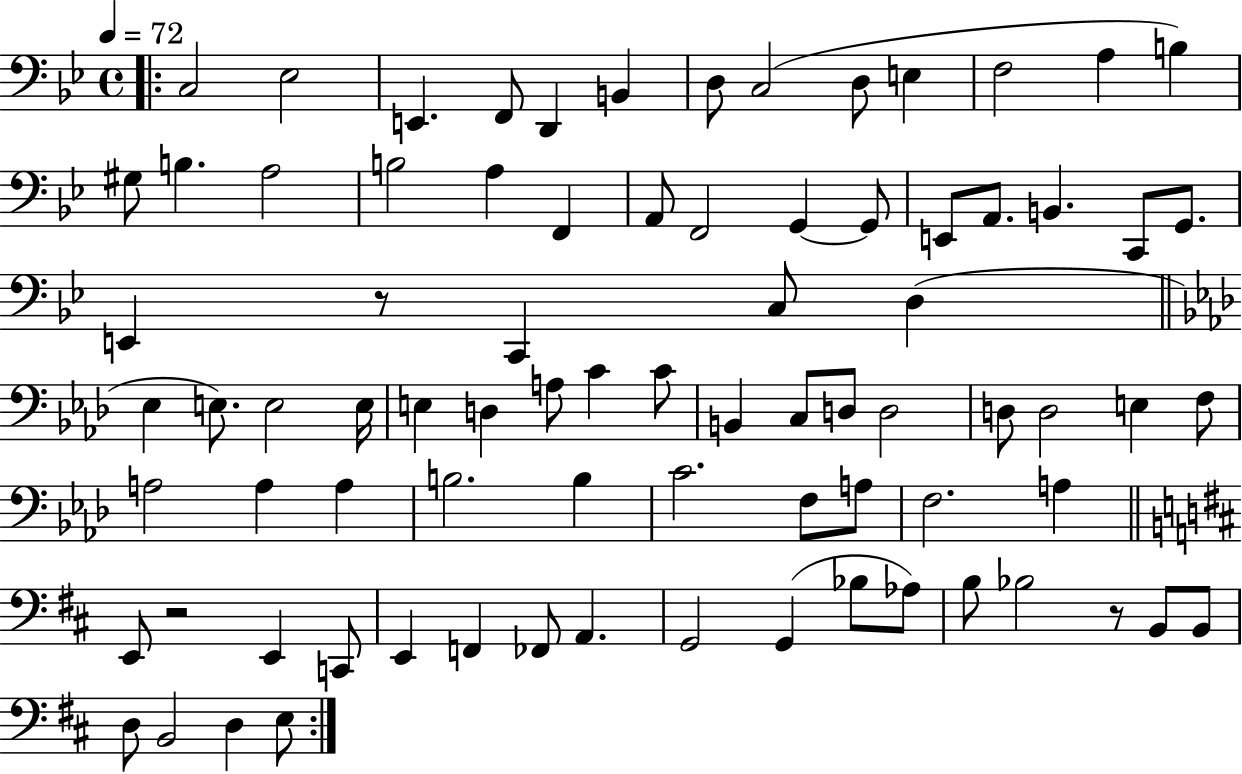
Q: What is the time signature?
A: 4/4